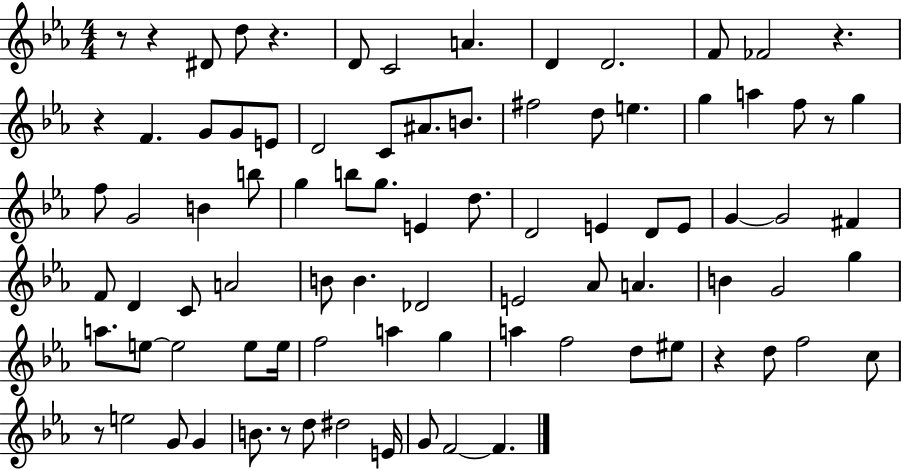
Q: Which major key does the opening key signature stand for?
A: Eb major